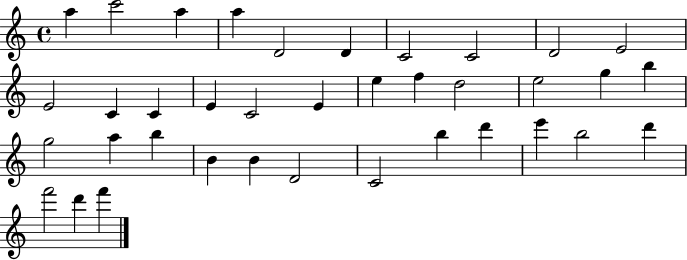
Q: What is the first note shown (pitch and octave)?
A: A5